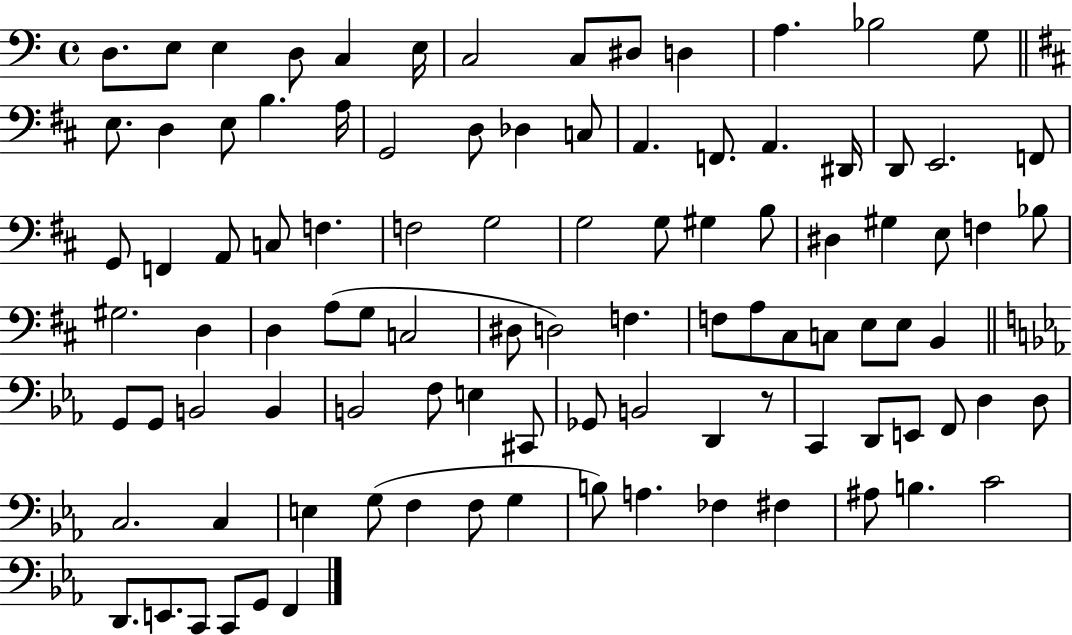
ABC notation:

X:1
T:
M:C
L:1/8
K:C clef=bass
D,3/2 E, E,2 D, C,2 E,/2 | C,4 C, ^D, =D,2 | A,3 _B,4 G, ||
K:D clef=bass
E,3/2 D,2 E, B,3 A,/2 | G,,4 D, _D,2 =C, | A,,3 =F,,3/2 A,,3 ^D,,/2 | D,, E,,6 =F,, |
G,, =F,,2 A,, =C, =F,3 | =F,4 G,4 | G,4 G, ^G,2 B, | ^D,2 ^G,2 E, =F,2 _B, |
^G,6 D,2 | D,2 (A, G, =C,4 | ^D, =D,4) =F,3 | =F, A, C, =C, E, E, B,,2 ||
K:Cm clef=bass
G,, G,, =B,,4 =B,,2 | =B,,4 F, =E,2 ^C,, | _G,, =B,,4 D,,2 z | C,,2 D,, =E,, F,, D,2 D, |
C,6 C,2 | =E,2 (G, F,2 F, G,2 | =B,) =A,3 _F,2 ^F,2 | ^A, =B,3 C4 |
D,,3/2 =E,,3/2 C,, C,, G,, F,,2 |]